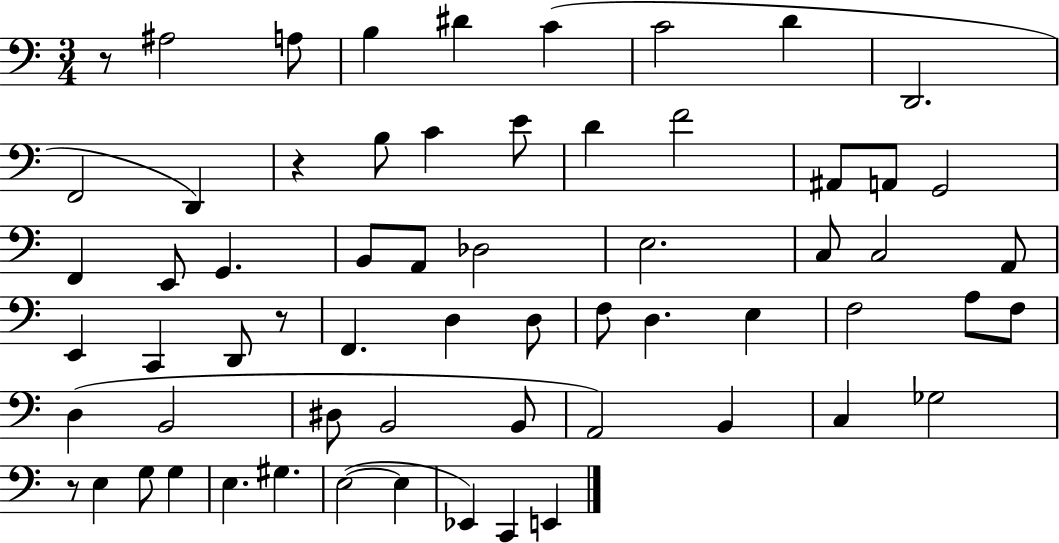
R/e A#3/h A3/e B3/q D#4/q C4/q C4/h D4/q D2/h. F2/h D2/q R/q B3/e C4/q E4/e D4/q F4/h A#2/e A2/e G2/h F2/q E2/e G2/q. B2/e A2/e Db3/h E3/h. C3/e C3/h A2/e E2/q C2/q D2/e R/e F2/q. D3/q D3/e F3/e D3/q. E3/q F3/h A3/e F3/e D3/q B2/h D#3/e B2/h B2/e A2/h B2/q C3/q Gb3/h R/e E3/q G3/e G3/q E3/q. G#3/q. E3/h E3/q Eb2/q C2/q E2/q